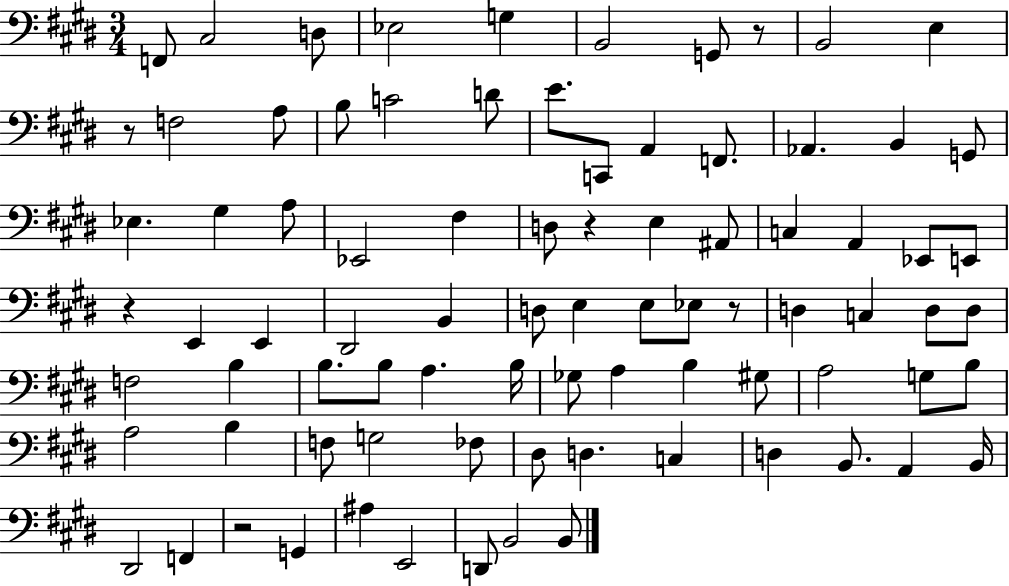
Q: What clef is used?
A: bass